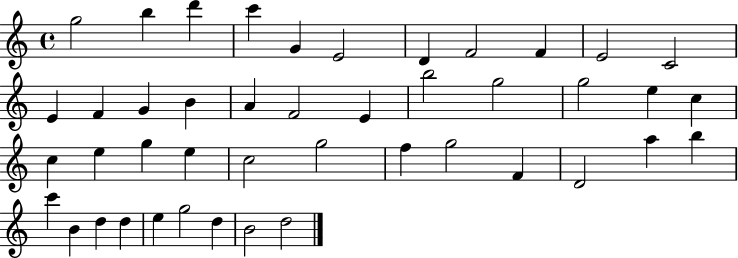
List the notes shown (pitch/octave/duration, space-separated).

G5/h B5/q D6/q C6/q G4/q E4/h D4/q F4/h F4/q E4/h C4/h E4/q F4/q G4/q B4/q A4/q F4/h E4/q B5/h G5/h G5/h E5/q C5/q C5/q E5/q G5/q E5/q C5/h G5/h F5/q G5/h F4/q D4/h A5/q B5/q C6/q B4/q D5/q D5/q E5/q G5/h D5/q B4/h D5/h